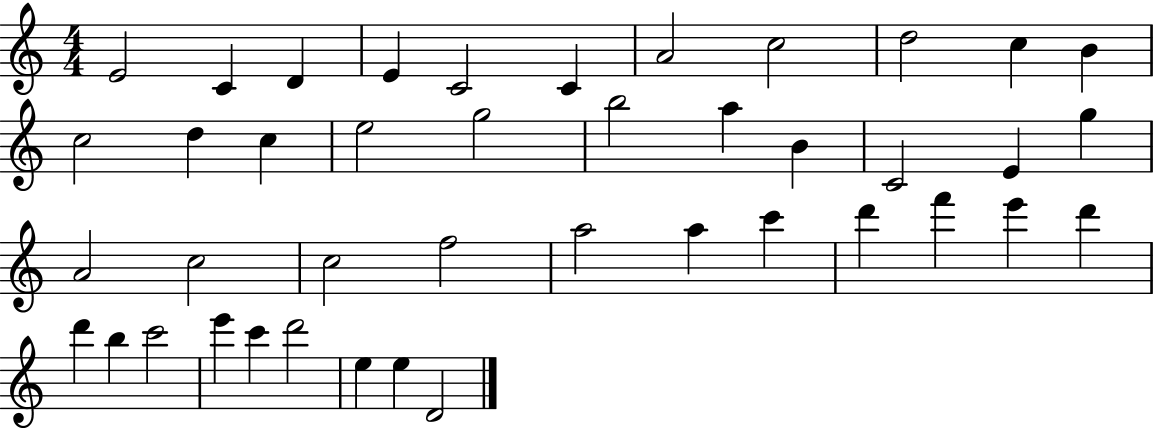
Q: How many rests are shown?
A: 0